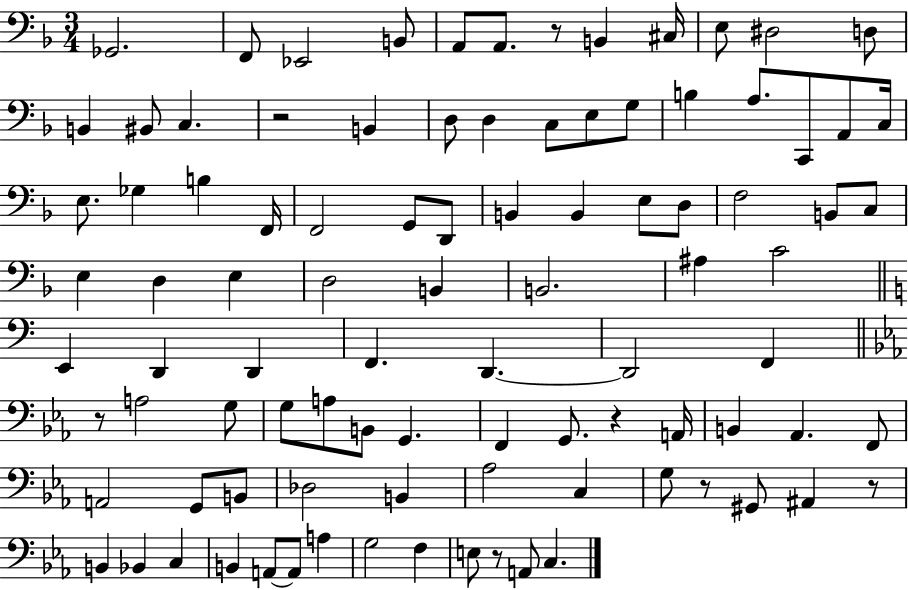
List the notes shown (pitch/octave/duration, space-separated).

Gb2/h. F2/e Eb2/h B2/e A2/e A2/e. R/e B2/q C#3/s E3/e D#3/h D3/e B2/q B#2/e C3/q. R/h B2/q D3/e D3/q C3/e E3/e G3/e B3/q A3/e. C2/e A2/e C3/s E3/e. Gb3/q B3/q F2/s F2/h G2/e D2/e B2/q B2/q E3/e D3/e F3/h B2/e C3/e E3/q D3/q E3/q D3/h B2/q B2/h. A#3/q C4/h E2/q D2/q D2/q F2/q. D2/q. D2/h F2/q R/e A3/h G3/e G3/e A3/e B2/e G2/q. F2/q G2/e. R/q A2/s B2/q Ab2/q. F2/e A2/h G2/e B2/e Db3/h B2/q Ab3/h C3/q G3/e R/e G#2/e A#2/q R/e B2/q Bb2/q C3/q B2/q A2/e A2/e A3/q G3/h F3/q E3/e R/e A2/e C3/q.